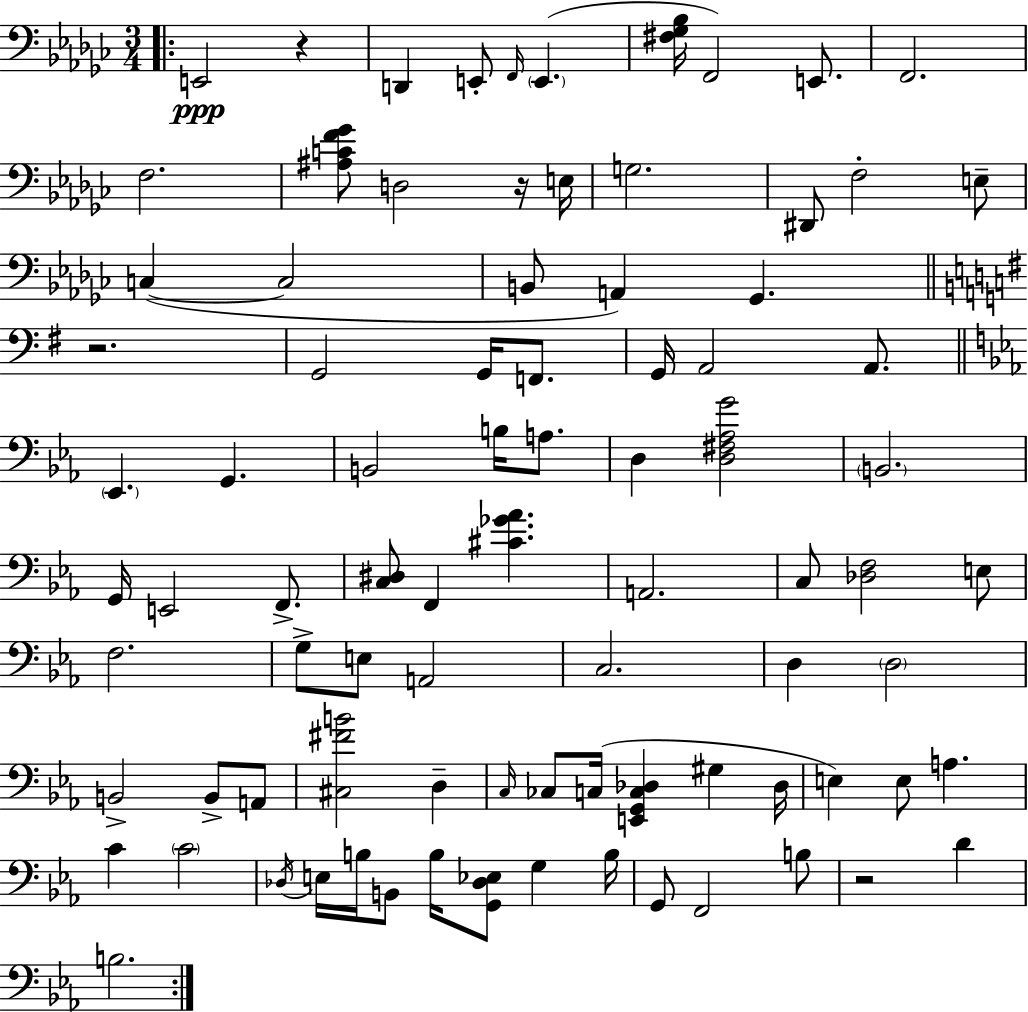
X:1
T:
M:3/4
L:1/8
K:Ebm clef=bass
|: !ppp!=E,,4 z2 | =D,,2 .=E,, {F,,/2} (=E,,3 | [^F,G,B,]/2 =F,,4) =E,,3/2 | F,,6 |
F,6 | [^A,=CFG] =D,4 z/2 =E,/2 | =G,6 | ^D,, .F,4 !tenuto!=E, |
(=C,2- =C,4 | =B,, =A,,2) G,,3 ||
K:Em clef=bass
z6 | G,,4 G,,/2 =F,,3/2 | G,,/2 A,,4 A,,3/2 ||
K:Cm clef=bass
E,,3 G,,3 | =B,,4 =B,/2 =A,3/2 | D,2 [D,^F,A,G]4 | =B,,6 |
G,,/2 =E,,4 !accent!F,,3/2 | [C,^D,] F,,2 [^C_GA]3 | =A,,6 | C, [_D,F,]4 =E, |
F,6 | !accent!G, =E, =A,,4 | C,6 | D,2 D,4 |
!accent!=B,,4 !accent!=B,, =A,, | [^C,^F=B]4 !tenuto!D,2 | {C,/2} _C, (=C,/2 [=E,,G,,=C,_D,]2 ^G,2 _D,/2 | =E,2) =E, =A,3 |
C2 C4 | {/_D,/2} =E,/2 =B,/2 =B,, =B,/2 [G,,_D,_E,] G,2 =B,/2 | G,, F,,4 =B, | z4 D2 |
=B,6 :|